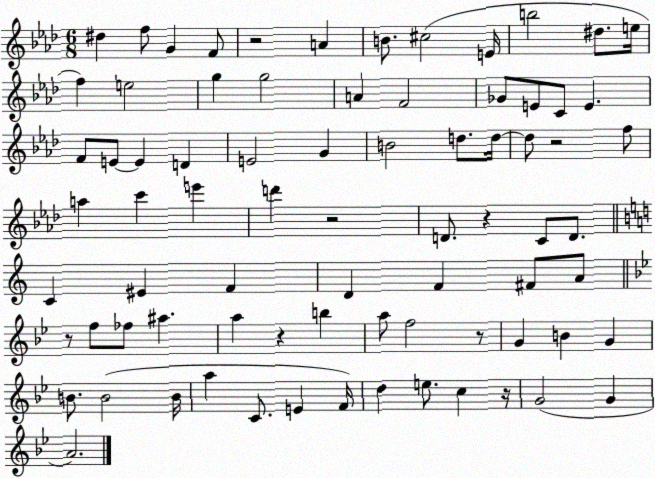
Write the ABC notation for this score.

X:1
T:
M:6/8
L:1/8
K:Ab
^d2 f G2 F | z4 =A2 | =B3/2 (^c4 =E/2 | =b4 ^d3/2 =e/2 |
f2) =e4 | g2 g4 | =A2 F4 | _G =E C =E3 |
F =E- =E2 =D2 | =E4 G2 | =B4 =d3/2 =d/2- | =d z4 f |
=a2 c'2 =e'2 | =d'2 z4 | =D3/2 z2 C =D3/2 ||
K:C
C2 ^E2 F2 | D2 F2 ^F A ||
K:Bb
z f _f ^a3 | a2 z2 =b2 | a f4 z | G2 =B2 G2 |
=B3/2 (=B4 =B/2 | a2 C3/2 =E2 F/2) | d2 =e3/2 c2 z/2 | (G4 G2 |
A6) |]